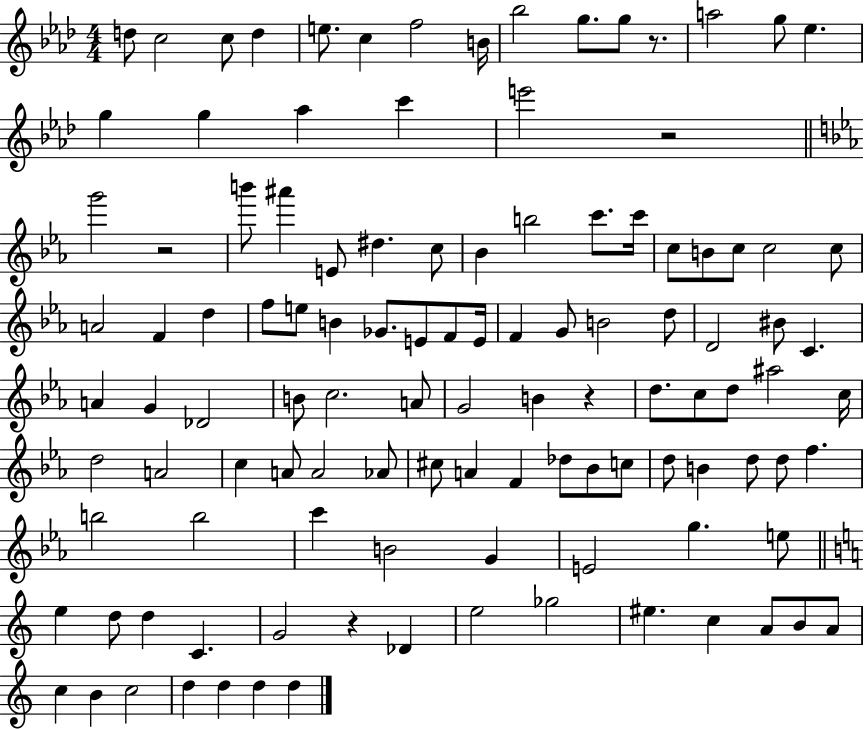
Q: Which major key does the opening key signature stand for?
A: Ab major